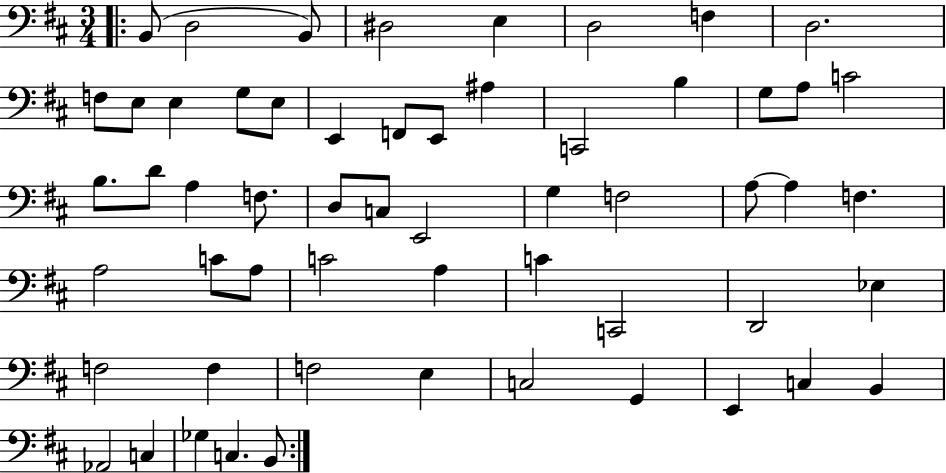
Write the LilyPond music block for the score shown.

{
  \clef bass
  \numericTimeSignature
  \time 3/4
  \key d \major
  \repeat volta 2 { \bar ".|:" b,8( d2 b,8) | dis2 e4 | d2 f4 | d2. | \break f8 e8 e4 g8 e8 | e,4 f,8 e,8 ais4 | c,2 b4 | g8 a8 c'2 | \break b8. d'8 a4 f8. | d8 c8 e,2 | g4 f2 | a8~ a4 f4. | \break a2 c'8 a8 | c'2 a4 | c'4 c,2 | d,2 ees4 | \break f2 f4 | f2 e4 | c2 g,4 | e,4 c4 b,4 | \break aes,2 c4 | ges4 c4. b,8 | }
}